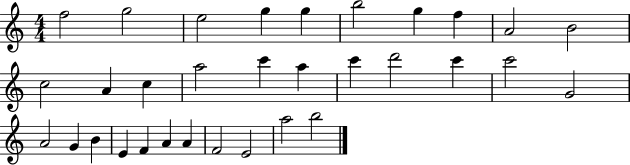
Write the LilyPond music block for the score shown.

{
  \clef treble
  \numericTimeSignature
  \time 4/4
  \key c \major
  f''2 g''2 | e''2 g''4 g''4 | b''2 g''4 f''4 | a'2 b'2 | \break c''2 a'4 c''4 | a''2 c'''4 a''4 | c'''4 d'''2 c'''4 | c'''2 g'2 | \break a'2 g'4 b'4 | e'4 f'4 a'4 a'4 | f'2 e'2 | a''2 b''2 | \break \bar "|."
}